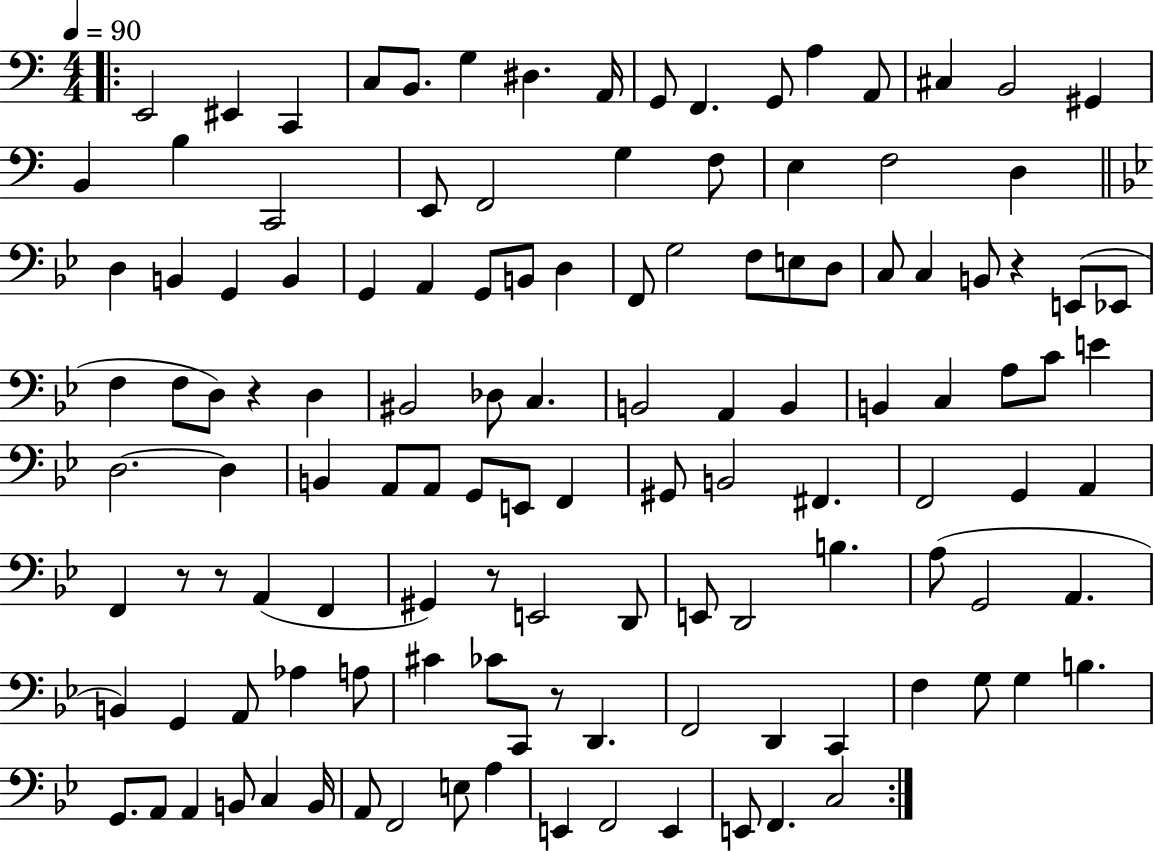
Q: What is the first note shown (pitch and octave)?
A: E2